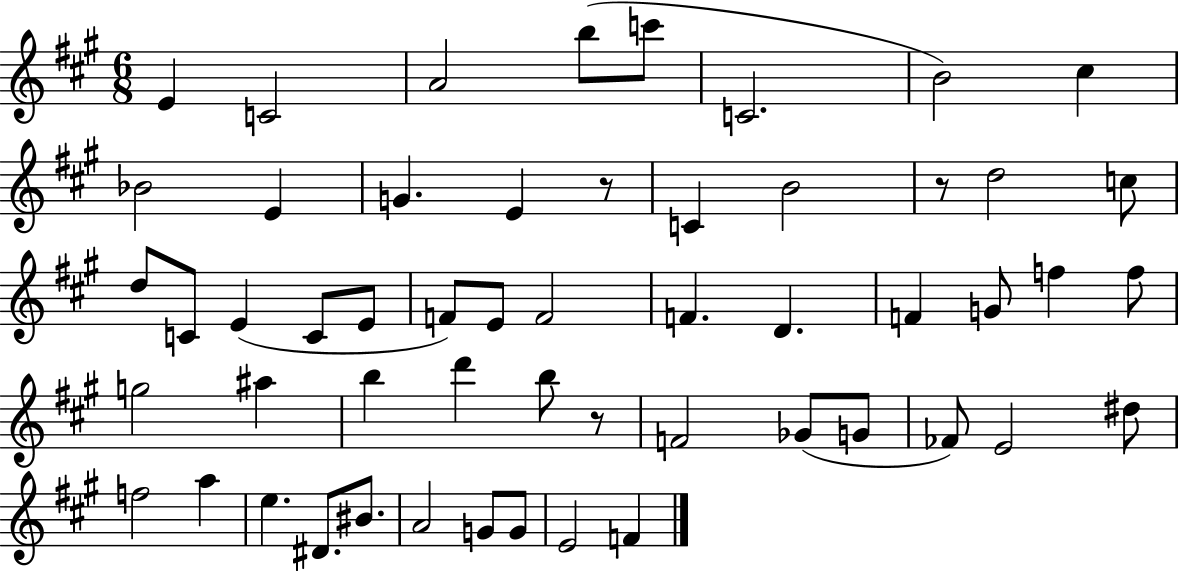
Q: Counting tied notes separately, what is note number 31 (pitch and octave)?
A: G5